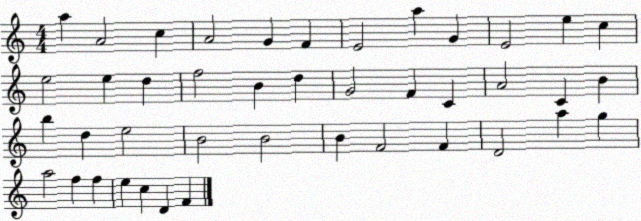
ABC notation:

X:1
T:
M:4/4
L:1/8
K:C
a2 A4 c2 | A4 G2 F2 | E4 a2 G2 | E4 e2 c2 |
e4 e2 d2 | f4 B2 d2 | G4 F2 C2 | A4 C2 B2 |
b2 d2 e4 | B4 B4 | B2 F4 F2 | D4 a2 g2 |
a4 f2 f2 | e2 c2 D2 F2 |]